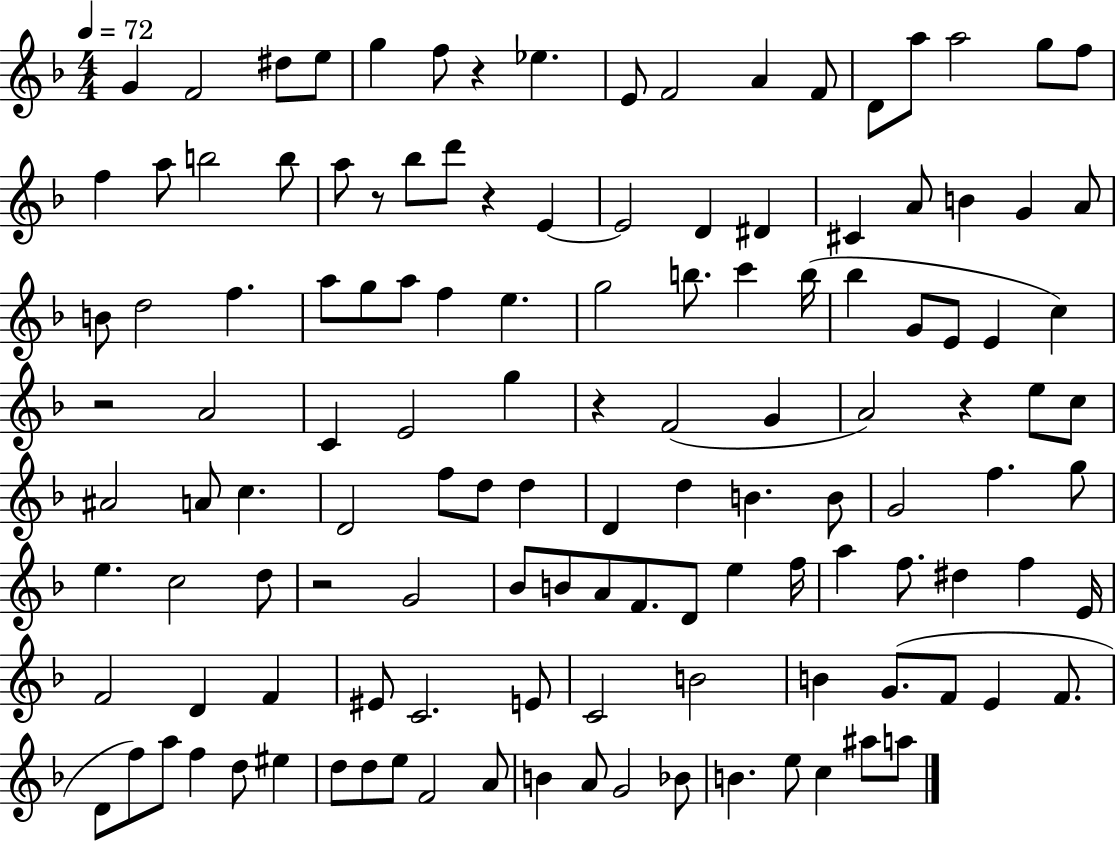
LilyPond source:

{
  \clef treble
  \numericTimeSignature
  \time 4/4
  \key f \major
  \tempo 4 = 72
  g'4 f'2 dis''8 e''8 | g''4 f''8 r4 ees''4. | e'8 f'2 a'4 f'8 | d'8 a''8 a''2 g''8 f''8 | \break f''4 a''8 b''2 b''8 | a''8 r8 bes''8 d'''8 r4 e'4~ | e'2 d'4 dis'4 | cis'4 a'8 b'4 g'4 a'8 | \break b'8 d''2 f''4. | a''8 g''8 a''8 f''4 e''4. | g''2 b''8. c'''4 b''16( | bes''4 g'8 e'8 e'4 c''4) | \break r2 a'2 | c'4 e'2 g''4 | r4 f'2( g'4 | a'2) r4 e''8 c''8 | \break ais'2 a'8 c''4. | d'2 f''8 d''8 d''4 | d'4 d''4 b'4. b'8 | g'2 f''4. g''8 | \break e''4. c''2 d''8 | r2 g'2 | bes'8 b'8 a'8 f'8. d'8 e''4 f''16 | a''4 f''8. dis''4 f''4 e'16 | \break f'2 d'4 f'4 | eis'8 c'2. e'8 | c'2 b'2 | b'4 g'8.( f'8 e'4 f'8. | \break d'8 f''8) a''8 f''4 d''8 eis''4 | d''8 d''8 e''8 f'2 a'8 | b'4 a'8 g'2 bes'8 | b'4. e''8 c''4 ais''8 a''8 | \break \bar "|."
}